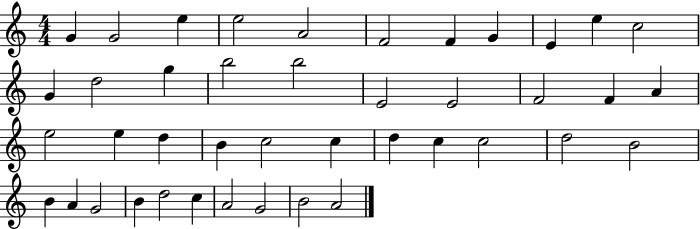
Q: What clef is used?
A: treble